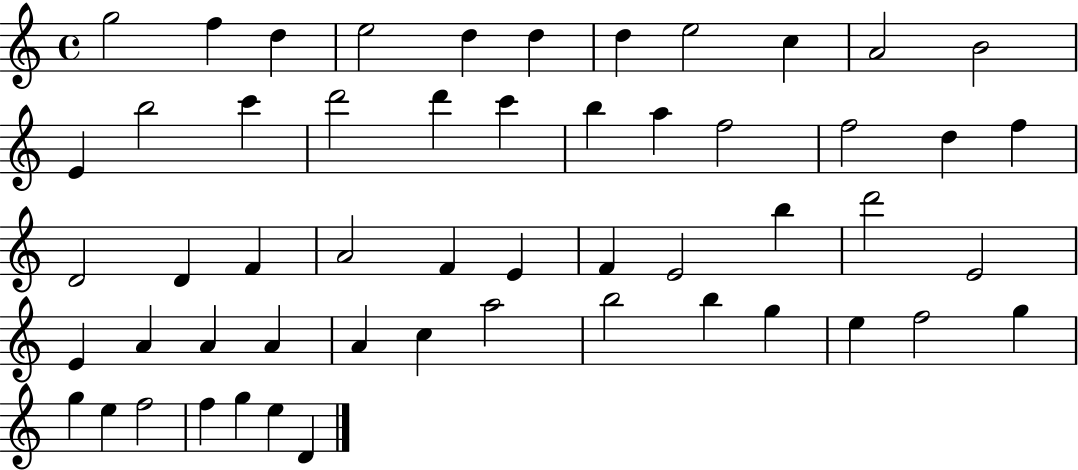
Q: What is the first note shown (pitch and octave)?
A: G5